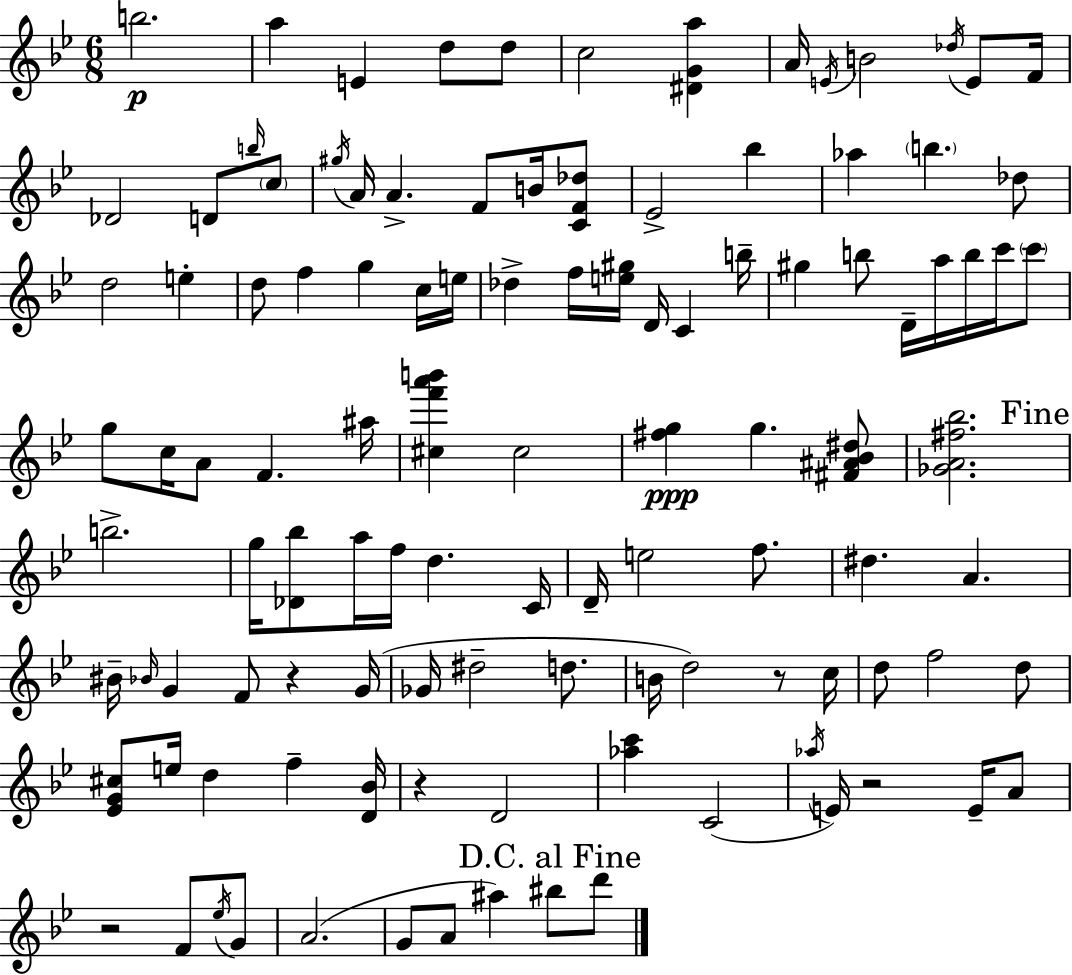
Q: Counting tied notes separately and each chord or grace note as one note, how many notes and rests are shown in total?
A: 111